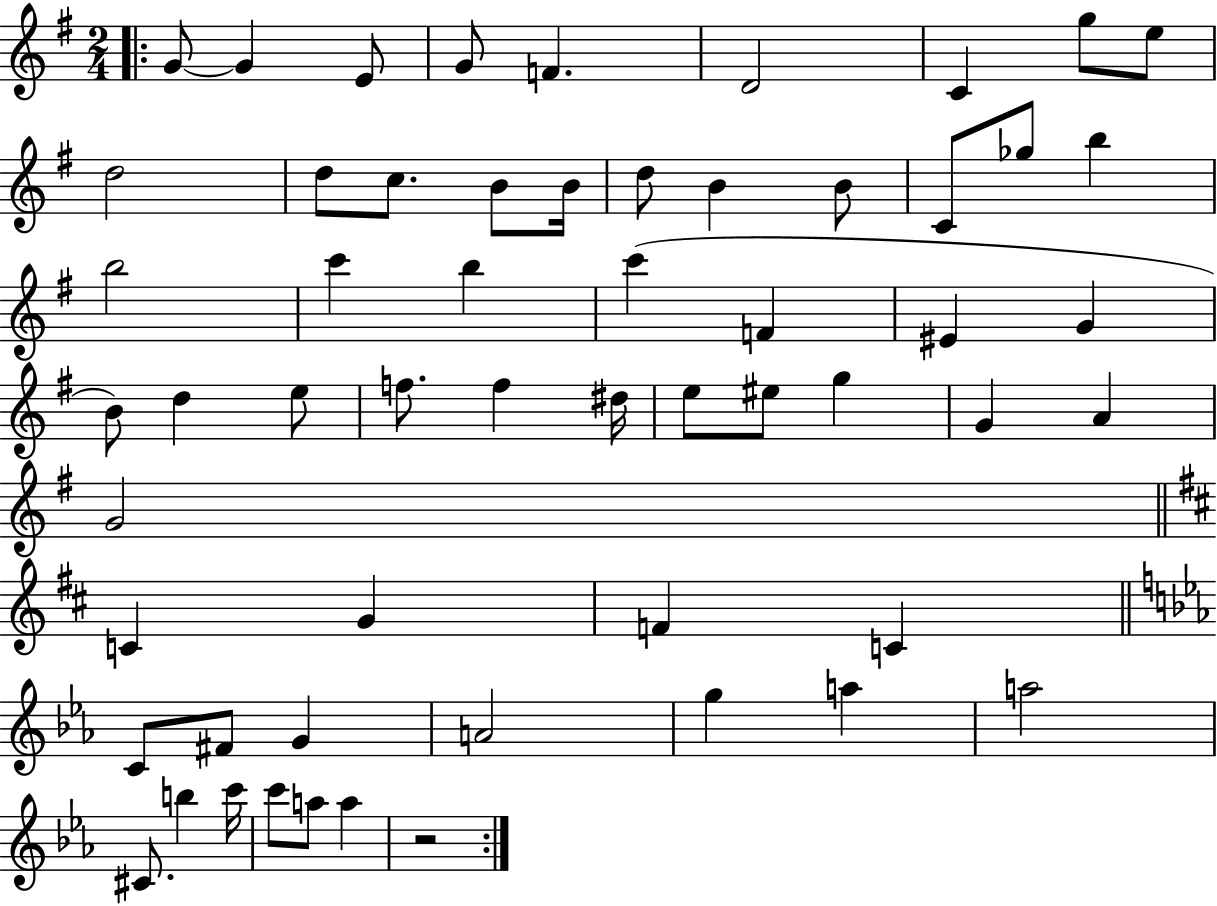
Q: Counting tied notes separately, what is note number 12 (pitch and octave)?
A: C5